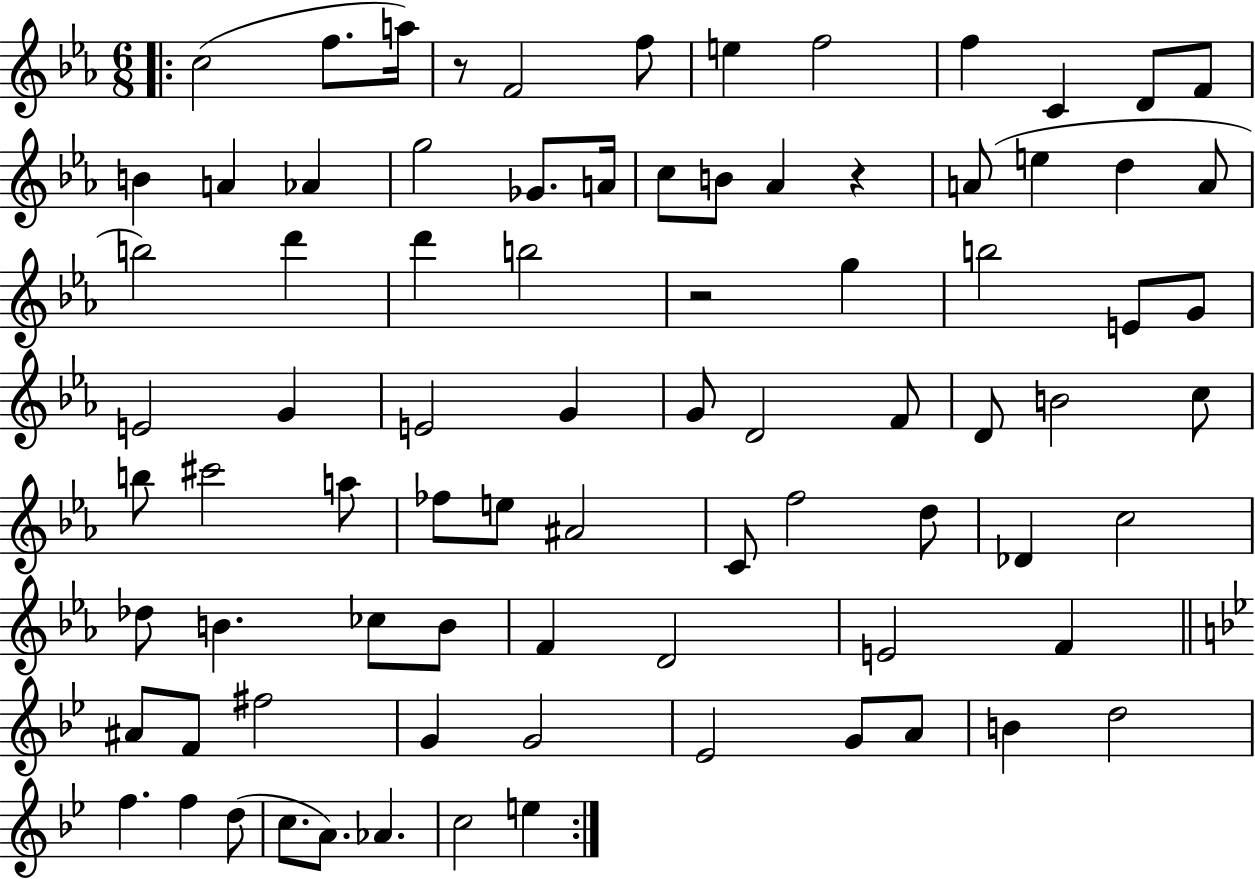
{
  \clef treble
  \numericTimeSignature
  \time 6/8
  \key ees \major
  \repeat volta 2 { \bar ".|:" c''2( f''8. a''16) | r8 f'2 f''8 | e''4 f''2 | f''4 c'4 d'8 f'8 | \break b'4 a'4 aes'4 | g''2 ges'8. a'16 | c''8 b'8 aes'4 r4 | a'8( e''4 d''4 a'8 | \break b''2) d'''4 | d'''4 b''2 | r2 g''4 | b''2 e'8 g'8 | \break e'2 g'4 | e'2 g'4 | g'8 d'2 f'8 | d'8 b'2 c''8 | \break b''8 cis'''2 a''8 | fes''8 e''8 ais'2 | c'8 f''2 d''8 | des'4 c''2 | \break des''8 b'4. ces''8 b'8 | f'4 d'2 | e'2 f'4 | \bar "||" \break \key bes \major ais'8 f'8 fis''2 | g'4 g'2 | ees'2 g'8 a'8 | b'4 d''2 | \break f''4. f''4 d''8( | c''8. a'8.) aes'4. | c''2 e''4 | }
}